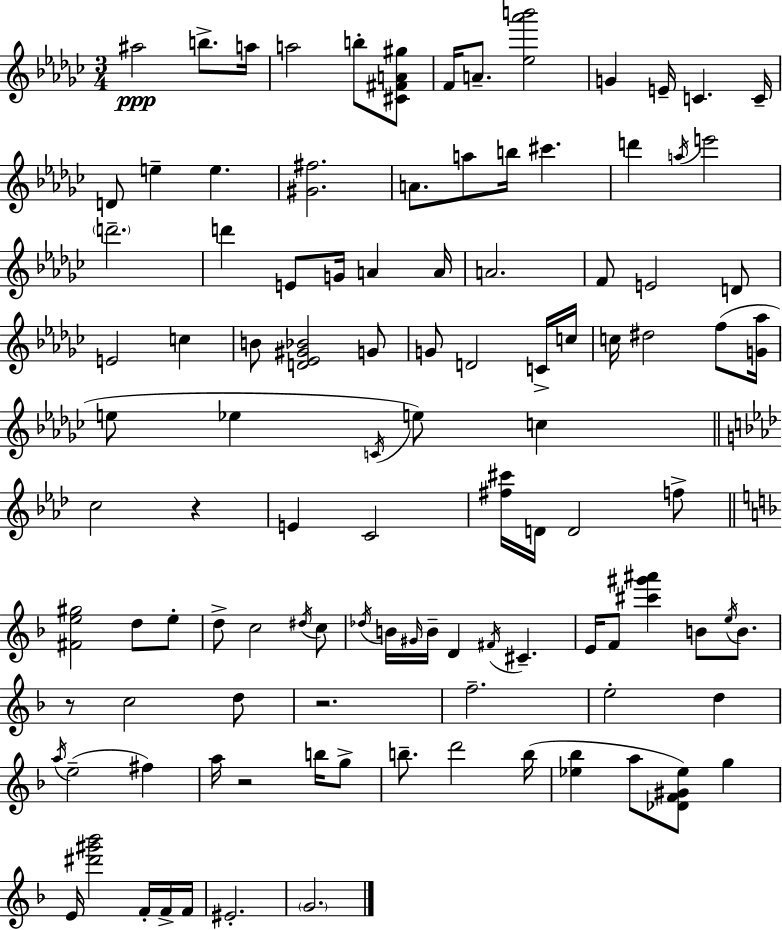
{
  \clef treble
  \numericTimeSignature
  \time 3/4
  \key ees \minor
  ais''2\ppp b''8.-> a''16 | a''2 b''8-. <cis' fis' a' gis''>8 | f'16 a'8.-- <ees'' aes''' b'''>2 | g'4 e'16-- c'4. c'16-- | \break d'8 e''4-- e''4. | <gis' fis''>2. | a'8. a''8 b''16 cis'''4. | d'''4 \acciaccatura { a''16 } e'''2 | \break \parenthesize d'''2.-- | d'''4 e'8 g'16 a'4 a'16 | a'2. | f'8 e'2 d'8 | \break e'2 c''4 | b'8 <d' ees' gis' bes'>2 g'8 | g'8 d'2 c'16-> c''16 | c''16 dis''2 f''8( <g' aes''>16 | \break e''8 ees''4 \acciaccatura { c'16 }) e''8 c''4 | \bar "||" \break \key f \minor c''2 r4 | e'4 c'2 | <fis'' cis'''>16 d'16 d'2 f''8-> | \bar "||" \break \key f \major <fis' e'' gis''>2 d''8 e''8-. | d''8-> c''2 \acciaccatura { dis''16 } c''8 | \acciaccatura { des''16 } b'16 \grace { gis'16 } b'16-- d'4 \acciaccatura { fis'16 } cis'4.-- | e'16 f'8 <cis''' gis''' ais'''>4 b'8 \acciaccatura { e''16 } b'8. | \break r8 c''2 d''8 | r2. | f''2.-- | e''2-. d''4 | \break \acciaccatura { a''16 }( e''2-- fis''4) | a''16 r2 b''16 g''8-> | b''8.-- d'''2 b''16( | <ees'' bes''>4 a''8 <des' f' gis' ees''>8) g''4 | \break e'16 <dis''' gis''' bes'''>2 f'16-. f'16-> f'16 | eis'2.-. | \parenthesize g'2. | \bar "|."
}